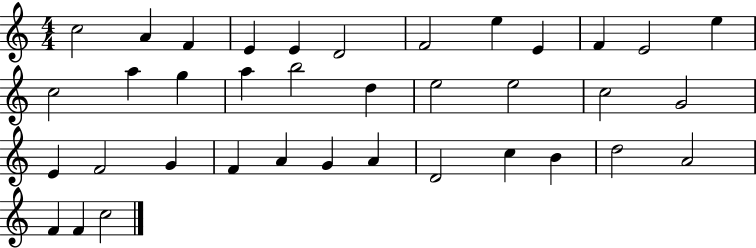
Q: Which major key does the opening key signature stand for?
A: C major